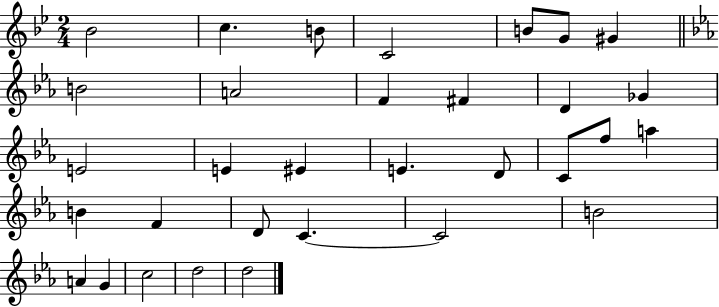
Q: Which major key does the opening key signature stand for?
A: Bb major